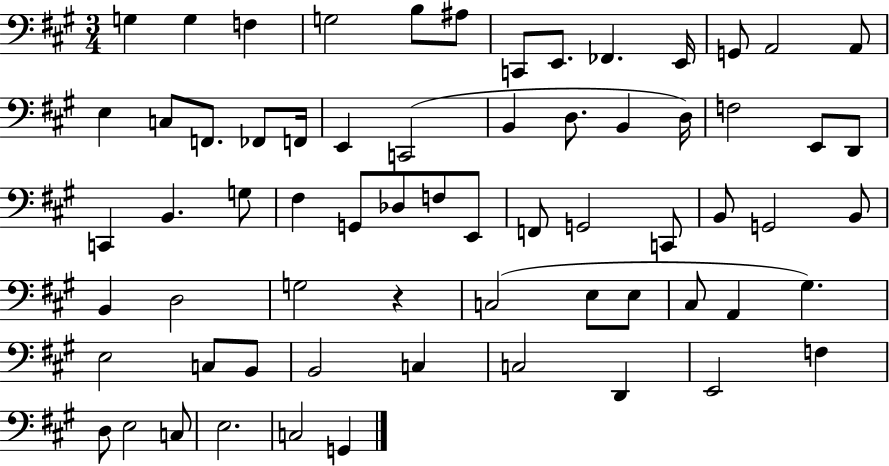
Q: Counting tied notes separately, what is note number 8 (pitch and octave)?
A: E2